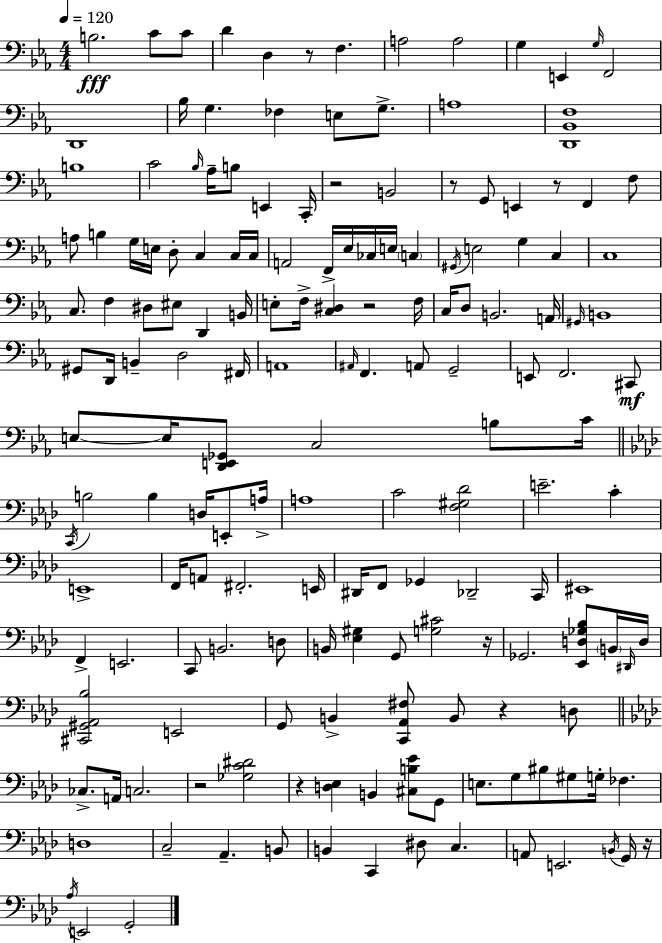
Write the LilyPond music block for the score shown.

{
  \clef bass
  \numericTimeSignature
  \time 4/4
  \key ees \major
  \tempo 4 = 120
  b2.\fff c'8 c'8 | d'4 d4 r8 f4. | a2 a2 | g4 e,4 \grace { g16 } f,2 | \break d,1 | bes16 g4. fes4 e8 g8.-> | a1 | <d, bes, f>1 | \break b1 | c'2 \grace { bes16 } aes16-- b8 e,4 c,16-. | r2 b,2 | r8 g,8 e,4 r8 f,4 f8 | \break a8 b4 g16 e16 d8-. c4 c16 c16 | a,2 f,16-> ees16 ces16 e16 \parenthesize c4 | \acciaccatura { gis,16 } e2 g4 c4 | c1 | \break c8. f4 dis8 eis8 d,4 b,16 | e8-. f16-> <c dis>4 r2 f16 | c16 d8 b,2. a,16 | \grace { gis,16 } b,1 | \break gis,8 d,16 b,4-- d2 fis,16 | a,1 | \grace { ais,16 } f,4. a,8 g,2-- | e,8 f,2. cis,8\mf | \break e8~ e16 <d, e, ges,>8 c2 b8 c'16 | \bar "||" \break \key f \minor \acciaccatura { c,16 } b2 b4 d16 e,8-. a16-> | a1 | c'2 <f gis des'>2 | e'2.-- c'4-. | \break e,1-> | f,16 a,8 fis,2.-. e,16 | dis,16 f,8 ges,4 des,2-- c,16 | eis,1 | \break f,4-> e,2. | c,8 b,2. d8 | b,16 <ees gis>4 g,8 <g cis'>2 r16 | ges,2. <ees, d ges bes>8 \parenthesize b,16 \grace { dis,16 } d16 | \break <cis, gis, aes, bes>2 e,2 | g,8 b,4-> <c, aes, fis>8 b,8 r4 d8 | \bar "||" \break \key aes \major ces8.-> a,16 c2. | r2 <ges c' dis'>2 | r4 <d ees>4 b,4 <cis b ees'>8 g,8 | e8. g8 bis8 gis8 g16-. fes4. | \break d1 | c2-- aes,4.-- b,8 | b,4 c,4 dis8 c4. | a,8 e,2. \acciaccatura { b,16 } g,16 r16 | \break \acciaccatura { aes16 } e,2 g,2-. | \bar "|."
}